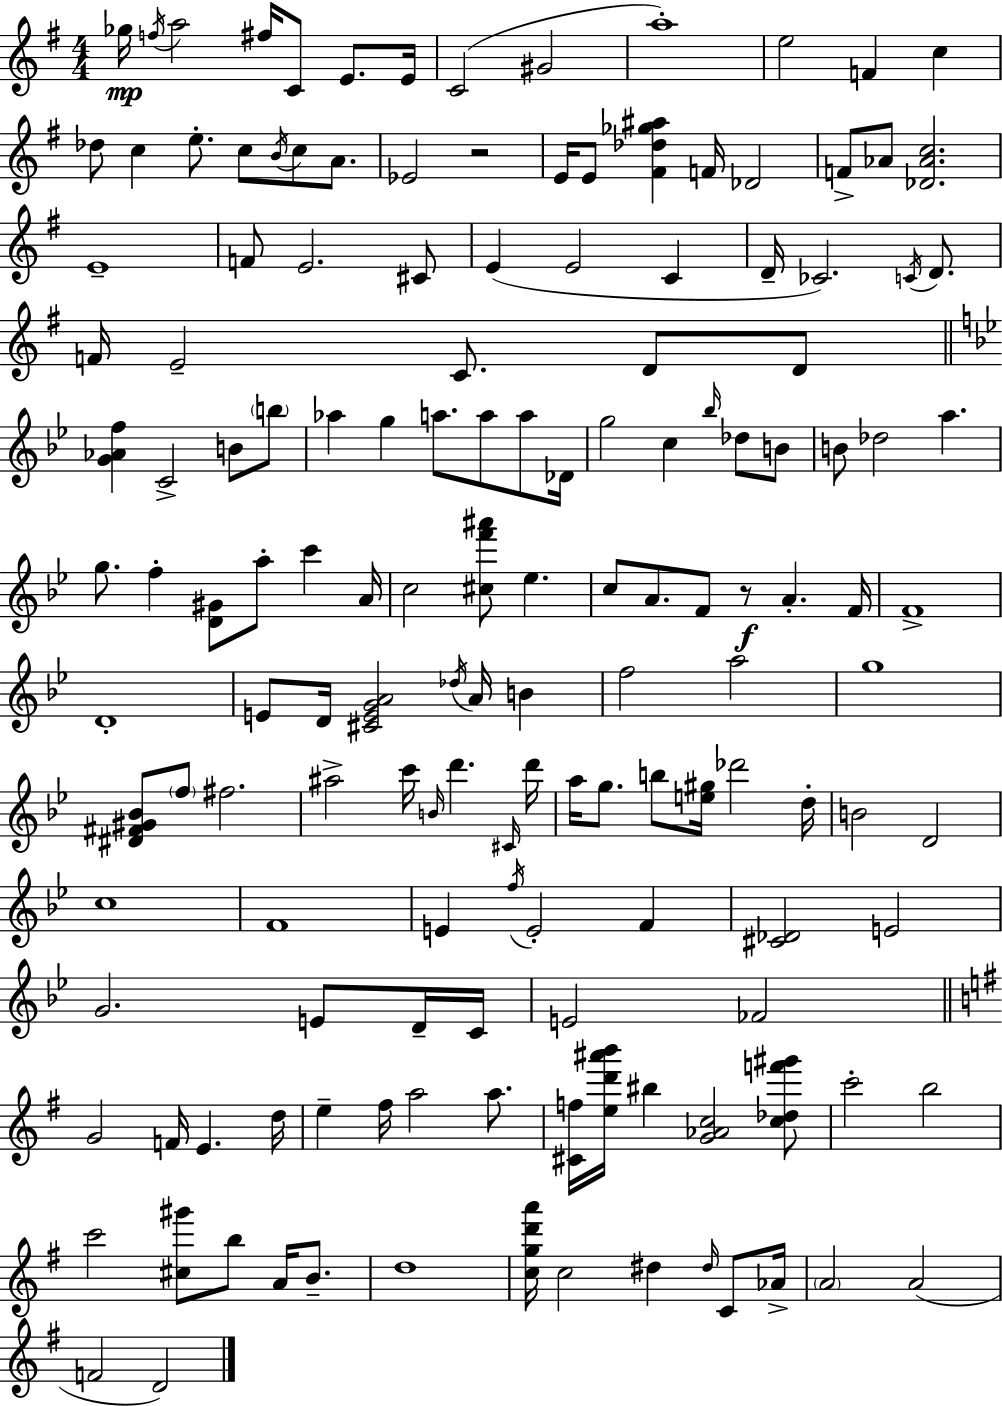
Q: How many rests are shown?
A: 2